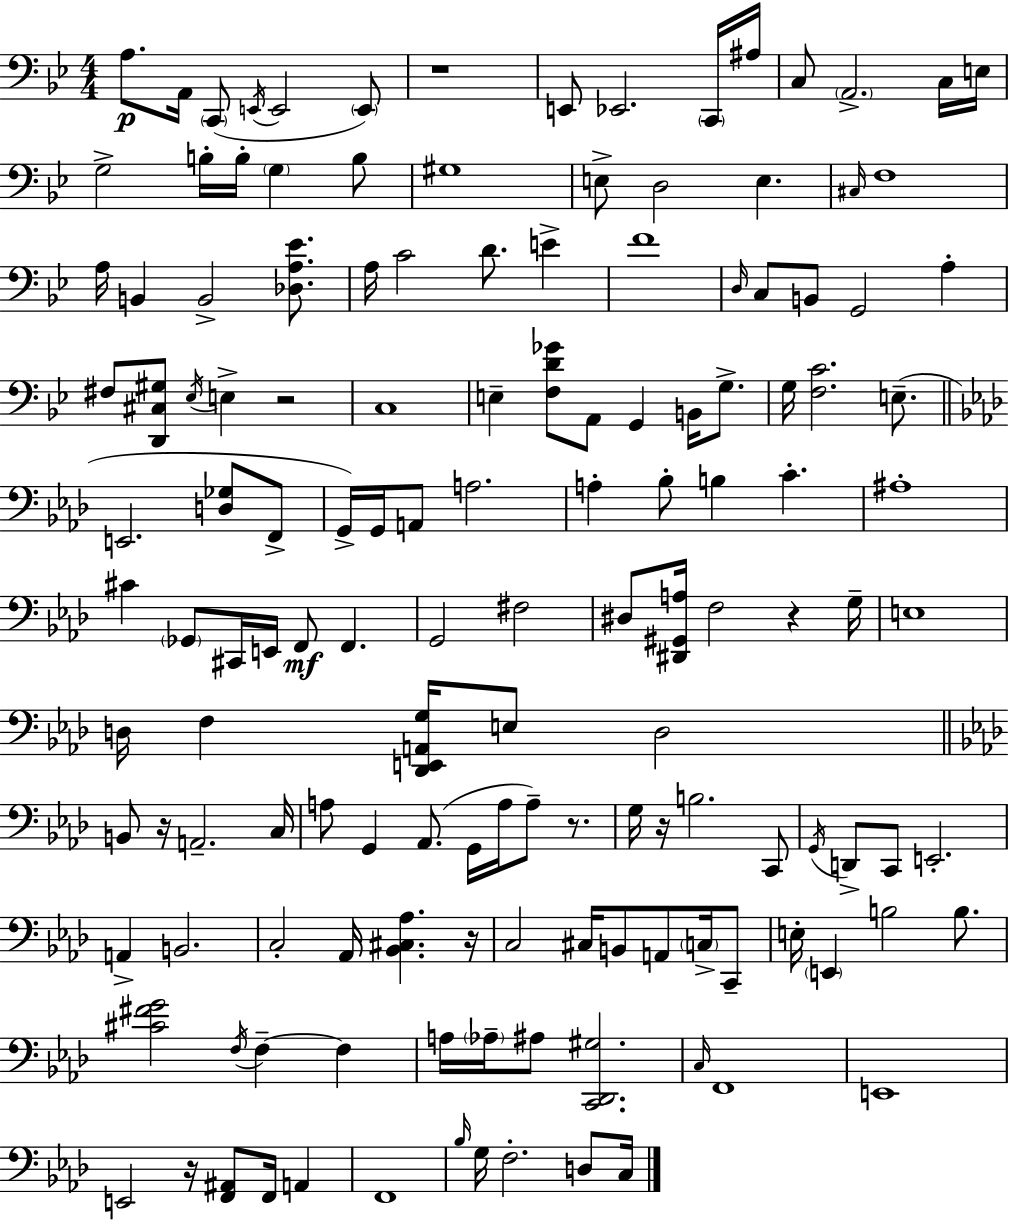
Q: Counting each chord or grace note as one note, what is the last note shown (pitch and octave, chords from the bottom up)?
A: C3